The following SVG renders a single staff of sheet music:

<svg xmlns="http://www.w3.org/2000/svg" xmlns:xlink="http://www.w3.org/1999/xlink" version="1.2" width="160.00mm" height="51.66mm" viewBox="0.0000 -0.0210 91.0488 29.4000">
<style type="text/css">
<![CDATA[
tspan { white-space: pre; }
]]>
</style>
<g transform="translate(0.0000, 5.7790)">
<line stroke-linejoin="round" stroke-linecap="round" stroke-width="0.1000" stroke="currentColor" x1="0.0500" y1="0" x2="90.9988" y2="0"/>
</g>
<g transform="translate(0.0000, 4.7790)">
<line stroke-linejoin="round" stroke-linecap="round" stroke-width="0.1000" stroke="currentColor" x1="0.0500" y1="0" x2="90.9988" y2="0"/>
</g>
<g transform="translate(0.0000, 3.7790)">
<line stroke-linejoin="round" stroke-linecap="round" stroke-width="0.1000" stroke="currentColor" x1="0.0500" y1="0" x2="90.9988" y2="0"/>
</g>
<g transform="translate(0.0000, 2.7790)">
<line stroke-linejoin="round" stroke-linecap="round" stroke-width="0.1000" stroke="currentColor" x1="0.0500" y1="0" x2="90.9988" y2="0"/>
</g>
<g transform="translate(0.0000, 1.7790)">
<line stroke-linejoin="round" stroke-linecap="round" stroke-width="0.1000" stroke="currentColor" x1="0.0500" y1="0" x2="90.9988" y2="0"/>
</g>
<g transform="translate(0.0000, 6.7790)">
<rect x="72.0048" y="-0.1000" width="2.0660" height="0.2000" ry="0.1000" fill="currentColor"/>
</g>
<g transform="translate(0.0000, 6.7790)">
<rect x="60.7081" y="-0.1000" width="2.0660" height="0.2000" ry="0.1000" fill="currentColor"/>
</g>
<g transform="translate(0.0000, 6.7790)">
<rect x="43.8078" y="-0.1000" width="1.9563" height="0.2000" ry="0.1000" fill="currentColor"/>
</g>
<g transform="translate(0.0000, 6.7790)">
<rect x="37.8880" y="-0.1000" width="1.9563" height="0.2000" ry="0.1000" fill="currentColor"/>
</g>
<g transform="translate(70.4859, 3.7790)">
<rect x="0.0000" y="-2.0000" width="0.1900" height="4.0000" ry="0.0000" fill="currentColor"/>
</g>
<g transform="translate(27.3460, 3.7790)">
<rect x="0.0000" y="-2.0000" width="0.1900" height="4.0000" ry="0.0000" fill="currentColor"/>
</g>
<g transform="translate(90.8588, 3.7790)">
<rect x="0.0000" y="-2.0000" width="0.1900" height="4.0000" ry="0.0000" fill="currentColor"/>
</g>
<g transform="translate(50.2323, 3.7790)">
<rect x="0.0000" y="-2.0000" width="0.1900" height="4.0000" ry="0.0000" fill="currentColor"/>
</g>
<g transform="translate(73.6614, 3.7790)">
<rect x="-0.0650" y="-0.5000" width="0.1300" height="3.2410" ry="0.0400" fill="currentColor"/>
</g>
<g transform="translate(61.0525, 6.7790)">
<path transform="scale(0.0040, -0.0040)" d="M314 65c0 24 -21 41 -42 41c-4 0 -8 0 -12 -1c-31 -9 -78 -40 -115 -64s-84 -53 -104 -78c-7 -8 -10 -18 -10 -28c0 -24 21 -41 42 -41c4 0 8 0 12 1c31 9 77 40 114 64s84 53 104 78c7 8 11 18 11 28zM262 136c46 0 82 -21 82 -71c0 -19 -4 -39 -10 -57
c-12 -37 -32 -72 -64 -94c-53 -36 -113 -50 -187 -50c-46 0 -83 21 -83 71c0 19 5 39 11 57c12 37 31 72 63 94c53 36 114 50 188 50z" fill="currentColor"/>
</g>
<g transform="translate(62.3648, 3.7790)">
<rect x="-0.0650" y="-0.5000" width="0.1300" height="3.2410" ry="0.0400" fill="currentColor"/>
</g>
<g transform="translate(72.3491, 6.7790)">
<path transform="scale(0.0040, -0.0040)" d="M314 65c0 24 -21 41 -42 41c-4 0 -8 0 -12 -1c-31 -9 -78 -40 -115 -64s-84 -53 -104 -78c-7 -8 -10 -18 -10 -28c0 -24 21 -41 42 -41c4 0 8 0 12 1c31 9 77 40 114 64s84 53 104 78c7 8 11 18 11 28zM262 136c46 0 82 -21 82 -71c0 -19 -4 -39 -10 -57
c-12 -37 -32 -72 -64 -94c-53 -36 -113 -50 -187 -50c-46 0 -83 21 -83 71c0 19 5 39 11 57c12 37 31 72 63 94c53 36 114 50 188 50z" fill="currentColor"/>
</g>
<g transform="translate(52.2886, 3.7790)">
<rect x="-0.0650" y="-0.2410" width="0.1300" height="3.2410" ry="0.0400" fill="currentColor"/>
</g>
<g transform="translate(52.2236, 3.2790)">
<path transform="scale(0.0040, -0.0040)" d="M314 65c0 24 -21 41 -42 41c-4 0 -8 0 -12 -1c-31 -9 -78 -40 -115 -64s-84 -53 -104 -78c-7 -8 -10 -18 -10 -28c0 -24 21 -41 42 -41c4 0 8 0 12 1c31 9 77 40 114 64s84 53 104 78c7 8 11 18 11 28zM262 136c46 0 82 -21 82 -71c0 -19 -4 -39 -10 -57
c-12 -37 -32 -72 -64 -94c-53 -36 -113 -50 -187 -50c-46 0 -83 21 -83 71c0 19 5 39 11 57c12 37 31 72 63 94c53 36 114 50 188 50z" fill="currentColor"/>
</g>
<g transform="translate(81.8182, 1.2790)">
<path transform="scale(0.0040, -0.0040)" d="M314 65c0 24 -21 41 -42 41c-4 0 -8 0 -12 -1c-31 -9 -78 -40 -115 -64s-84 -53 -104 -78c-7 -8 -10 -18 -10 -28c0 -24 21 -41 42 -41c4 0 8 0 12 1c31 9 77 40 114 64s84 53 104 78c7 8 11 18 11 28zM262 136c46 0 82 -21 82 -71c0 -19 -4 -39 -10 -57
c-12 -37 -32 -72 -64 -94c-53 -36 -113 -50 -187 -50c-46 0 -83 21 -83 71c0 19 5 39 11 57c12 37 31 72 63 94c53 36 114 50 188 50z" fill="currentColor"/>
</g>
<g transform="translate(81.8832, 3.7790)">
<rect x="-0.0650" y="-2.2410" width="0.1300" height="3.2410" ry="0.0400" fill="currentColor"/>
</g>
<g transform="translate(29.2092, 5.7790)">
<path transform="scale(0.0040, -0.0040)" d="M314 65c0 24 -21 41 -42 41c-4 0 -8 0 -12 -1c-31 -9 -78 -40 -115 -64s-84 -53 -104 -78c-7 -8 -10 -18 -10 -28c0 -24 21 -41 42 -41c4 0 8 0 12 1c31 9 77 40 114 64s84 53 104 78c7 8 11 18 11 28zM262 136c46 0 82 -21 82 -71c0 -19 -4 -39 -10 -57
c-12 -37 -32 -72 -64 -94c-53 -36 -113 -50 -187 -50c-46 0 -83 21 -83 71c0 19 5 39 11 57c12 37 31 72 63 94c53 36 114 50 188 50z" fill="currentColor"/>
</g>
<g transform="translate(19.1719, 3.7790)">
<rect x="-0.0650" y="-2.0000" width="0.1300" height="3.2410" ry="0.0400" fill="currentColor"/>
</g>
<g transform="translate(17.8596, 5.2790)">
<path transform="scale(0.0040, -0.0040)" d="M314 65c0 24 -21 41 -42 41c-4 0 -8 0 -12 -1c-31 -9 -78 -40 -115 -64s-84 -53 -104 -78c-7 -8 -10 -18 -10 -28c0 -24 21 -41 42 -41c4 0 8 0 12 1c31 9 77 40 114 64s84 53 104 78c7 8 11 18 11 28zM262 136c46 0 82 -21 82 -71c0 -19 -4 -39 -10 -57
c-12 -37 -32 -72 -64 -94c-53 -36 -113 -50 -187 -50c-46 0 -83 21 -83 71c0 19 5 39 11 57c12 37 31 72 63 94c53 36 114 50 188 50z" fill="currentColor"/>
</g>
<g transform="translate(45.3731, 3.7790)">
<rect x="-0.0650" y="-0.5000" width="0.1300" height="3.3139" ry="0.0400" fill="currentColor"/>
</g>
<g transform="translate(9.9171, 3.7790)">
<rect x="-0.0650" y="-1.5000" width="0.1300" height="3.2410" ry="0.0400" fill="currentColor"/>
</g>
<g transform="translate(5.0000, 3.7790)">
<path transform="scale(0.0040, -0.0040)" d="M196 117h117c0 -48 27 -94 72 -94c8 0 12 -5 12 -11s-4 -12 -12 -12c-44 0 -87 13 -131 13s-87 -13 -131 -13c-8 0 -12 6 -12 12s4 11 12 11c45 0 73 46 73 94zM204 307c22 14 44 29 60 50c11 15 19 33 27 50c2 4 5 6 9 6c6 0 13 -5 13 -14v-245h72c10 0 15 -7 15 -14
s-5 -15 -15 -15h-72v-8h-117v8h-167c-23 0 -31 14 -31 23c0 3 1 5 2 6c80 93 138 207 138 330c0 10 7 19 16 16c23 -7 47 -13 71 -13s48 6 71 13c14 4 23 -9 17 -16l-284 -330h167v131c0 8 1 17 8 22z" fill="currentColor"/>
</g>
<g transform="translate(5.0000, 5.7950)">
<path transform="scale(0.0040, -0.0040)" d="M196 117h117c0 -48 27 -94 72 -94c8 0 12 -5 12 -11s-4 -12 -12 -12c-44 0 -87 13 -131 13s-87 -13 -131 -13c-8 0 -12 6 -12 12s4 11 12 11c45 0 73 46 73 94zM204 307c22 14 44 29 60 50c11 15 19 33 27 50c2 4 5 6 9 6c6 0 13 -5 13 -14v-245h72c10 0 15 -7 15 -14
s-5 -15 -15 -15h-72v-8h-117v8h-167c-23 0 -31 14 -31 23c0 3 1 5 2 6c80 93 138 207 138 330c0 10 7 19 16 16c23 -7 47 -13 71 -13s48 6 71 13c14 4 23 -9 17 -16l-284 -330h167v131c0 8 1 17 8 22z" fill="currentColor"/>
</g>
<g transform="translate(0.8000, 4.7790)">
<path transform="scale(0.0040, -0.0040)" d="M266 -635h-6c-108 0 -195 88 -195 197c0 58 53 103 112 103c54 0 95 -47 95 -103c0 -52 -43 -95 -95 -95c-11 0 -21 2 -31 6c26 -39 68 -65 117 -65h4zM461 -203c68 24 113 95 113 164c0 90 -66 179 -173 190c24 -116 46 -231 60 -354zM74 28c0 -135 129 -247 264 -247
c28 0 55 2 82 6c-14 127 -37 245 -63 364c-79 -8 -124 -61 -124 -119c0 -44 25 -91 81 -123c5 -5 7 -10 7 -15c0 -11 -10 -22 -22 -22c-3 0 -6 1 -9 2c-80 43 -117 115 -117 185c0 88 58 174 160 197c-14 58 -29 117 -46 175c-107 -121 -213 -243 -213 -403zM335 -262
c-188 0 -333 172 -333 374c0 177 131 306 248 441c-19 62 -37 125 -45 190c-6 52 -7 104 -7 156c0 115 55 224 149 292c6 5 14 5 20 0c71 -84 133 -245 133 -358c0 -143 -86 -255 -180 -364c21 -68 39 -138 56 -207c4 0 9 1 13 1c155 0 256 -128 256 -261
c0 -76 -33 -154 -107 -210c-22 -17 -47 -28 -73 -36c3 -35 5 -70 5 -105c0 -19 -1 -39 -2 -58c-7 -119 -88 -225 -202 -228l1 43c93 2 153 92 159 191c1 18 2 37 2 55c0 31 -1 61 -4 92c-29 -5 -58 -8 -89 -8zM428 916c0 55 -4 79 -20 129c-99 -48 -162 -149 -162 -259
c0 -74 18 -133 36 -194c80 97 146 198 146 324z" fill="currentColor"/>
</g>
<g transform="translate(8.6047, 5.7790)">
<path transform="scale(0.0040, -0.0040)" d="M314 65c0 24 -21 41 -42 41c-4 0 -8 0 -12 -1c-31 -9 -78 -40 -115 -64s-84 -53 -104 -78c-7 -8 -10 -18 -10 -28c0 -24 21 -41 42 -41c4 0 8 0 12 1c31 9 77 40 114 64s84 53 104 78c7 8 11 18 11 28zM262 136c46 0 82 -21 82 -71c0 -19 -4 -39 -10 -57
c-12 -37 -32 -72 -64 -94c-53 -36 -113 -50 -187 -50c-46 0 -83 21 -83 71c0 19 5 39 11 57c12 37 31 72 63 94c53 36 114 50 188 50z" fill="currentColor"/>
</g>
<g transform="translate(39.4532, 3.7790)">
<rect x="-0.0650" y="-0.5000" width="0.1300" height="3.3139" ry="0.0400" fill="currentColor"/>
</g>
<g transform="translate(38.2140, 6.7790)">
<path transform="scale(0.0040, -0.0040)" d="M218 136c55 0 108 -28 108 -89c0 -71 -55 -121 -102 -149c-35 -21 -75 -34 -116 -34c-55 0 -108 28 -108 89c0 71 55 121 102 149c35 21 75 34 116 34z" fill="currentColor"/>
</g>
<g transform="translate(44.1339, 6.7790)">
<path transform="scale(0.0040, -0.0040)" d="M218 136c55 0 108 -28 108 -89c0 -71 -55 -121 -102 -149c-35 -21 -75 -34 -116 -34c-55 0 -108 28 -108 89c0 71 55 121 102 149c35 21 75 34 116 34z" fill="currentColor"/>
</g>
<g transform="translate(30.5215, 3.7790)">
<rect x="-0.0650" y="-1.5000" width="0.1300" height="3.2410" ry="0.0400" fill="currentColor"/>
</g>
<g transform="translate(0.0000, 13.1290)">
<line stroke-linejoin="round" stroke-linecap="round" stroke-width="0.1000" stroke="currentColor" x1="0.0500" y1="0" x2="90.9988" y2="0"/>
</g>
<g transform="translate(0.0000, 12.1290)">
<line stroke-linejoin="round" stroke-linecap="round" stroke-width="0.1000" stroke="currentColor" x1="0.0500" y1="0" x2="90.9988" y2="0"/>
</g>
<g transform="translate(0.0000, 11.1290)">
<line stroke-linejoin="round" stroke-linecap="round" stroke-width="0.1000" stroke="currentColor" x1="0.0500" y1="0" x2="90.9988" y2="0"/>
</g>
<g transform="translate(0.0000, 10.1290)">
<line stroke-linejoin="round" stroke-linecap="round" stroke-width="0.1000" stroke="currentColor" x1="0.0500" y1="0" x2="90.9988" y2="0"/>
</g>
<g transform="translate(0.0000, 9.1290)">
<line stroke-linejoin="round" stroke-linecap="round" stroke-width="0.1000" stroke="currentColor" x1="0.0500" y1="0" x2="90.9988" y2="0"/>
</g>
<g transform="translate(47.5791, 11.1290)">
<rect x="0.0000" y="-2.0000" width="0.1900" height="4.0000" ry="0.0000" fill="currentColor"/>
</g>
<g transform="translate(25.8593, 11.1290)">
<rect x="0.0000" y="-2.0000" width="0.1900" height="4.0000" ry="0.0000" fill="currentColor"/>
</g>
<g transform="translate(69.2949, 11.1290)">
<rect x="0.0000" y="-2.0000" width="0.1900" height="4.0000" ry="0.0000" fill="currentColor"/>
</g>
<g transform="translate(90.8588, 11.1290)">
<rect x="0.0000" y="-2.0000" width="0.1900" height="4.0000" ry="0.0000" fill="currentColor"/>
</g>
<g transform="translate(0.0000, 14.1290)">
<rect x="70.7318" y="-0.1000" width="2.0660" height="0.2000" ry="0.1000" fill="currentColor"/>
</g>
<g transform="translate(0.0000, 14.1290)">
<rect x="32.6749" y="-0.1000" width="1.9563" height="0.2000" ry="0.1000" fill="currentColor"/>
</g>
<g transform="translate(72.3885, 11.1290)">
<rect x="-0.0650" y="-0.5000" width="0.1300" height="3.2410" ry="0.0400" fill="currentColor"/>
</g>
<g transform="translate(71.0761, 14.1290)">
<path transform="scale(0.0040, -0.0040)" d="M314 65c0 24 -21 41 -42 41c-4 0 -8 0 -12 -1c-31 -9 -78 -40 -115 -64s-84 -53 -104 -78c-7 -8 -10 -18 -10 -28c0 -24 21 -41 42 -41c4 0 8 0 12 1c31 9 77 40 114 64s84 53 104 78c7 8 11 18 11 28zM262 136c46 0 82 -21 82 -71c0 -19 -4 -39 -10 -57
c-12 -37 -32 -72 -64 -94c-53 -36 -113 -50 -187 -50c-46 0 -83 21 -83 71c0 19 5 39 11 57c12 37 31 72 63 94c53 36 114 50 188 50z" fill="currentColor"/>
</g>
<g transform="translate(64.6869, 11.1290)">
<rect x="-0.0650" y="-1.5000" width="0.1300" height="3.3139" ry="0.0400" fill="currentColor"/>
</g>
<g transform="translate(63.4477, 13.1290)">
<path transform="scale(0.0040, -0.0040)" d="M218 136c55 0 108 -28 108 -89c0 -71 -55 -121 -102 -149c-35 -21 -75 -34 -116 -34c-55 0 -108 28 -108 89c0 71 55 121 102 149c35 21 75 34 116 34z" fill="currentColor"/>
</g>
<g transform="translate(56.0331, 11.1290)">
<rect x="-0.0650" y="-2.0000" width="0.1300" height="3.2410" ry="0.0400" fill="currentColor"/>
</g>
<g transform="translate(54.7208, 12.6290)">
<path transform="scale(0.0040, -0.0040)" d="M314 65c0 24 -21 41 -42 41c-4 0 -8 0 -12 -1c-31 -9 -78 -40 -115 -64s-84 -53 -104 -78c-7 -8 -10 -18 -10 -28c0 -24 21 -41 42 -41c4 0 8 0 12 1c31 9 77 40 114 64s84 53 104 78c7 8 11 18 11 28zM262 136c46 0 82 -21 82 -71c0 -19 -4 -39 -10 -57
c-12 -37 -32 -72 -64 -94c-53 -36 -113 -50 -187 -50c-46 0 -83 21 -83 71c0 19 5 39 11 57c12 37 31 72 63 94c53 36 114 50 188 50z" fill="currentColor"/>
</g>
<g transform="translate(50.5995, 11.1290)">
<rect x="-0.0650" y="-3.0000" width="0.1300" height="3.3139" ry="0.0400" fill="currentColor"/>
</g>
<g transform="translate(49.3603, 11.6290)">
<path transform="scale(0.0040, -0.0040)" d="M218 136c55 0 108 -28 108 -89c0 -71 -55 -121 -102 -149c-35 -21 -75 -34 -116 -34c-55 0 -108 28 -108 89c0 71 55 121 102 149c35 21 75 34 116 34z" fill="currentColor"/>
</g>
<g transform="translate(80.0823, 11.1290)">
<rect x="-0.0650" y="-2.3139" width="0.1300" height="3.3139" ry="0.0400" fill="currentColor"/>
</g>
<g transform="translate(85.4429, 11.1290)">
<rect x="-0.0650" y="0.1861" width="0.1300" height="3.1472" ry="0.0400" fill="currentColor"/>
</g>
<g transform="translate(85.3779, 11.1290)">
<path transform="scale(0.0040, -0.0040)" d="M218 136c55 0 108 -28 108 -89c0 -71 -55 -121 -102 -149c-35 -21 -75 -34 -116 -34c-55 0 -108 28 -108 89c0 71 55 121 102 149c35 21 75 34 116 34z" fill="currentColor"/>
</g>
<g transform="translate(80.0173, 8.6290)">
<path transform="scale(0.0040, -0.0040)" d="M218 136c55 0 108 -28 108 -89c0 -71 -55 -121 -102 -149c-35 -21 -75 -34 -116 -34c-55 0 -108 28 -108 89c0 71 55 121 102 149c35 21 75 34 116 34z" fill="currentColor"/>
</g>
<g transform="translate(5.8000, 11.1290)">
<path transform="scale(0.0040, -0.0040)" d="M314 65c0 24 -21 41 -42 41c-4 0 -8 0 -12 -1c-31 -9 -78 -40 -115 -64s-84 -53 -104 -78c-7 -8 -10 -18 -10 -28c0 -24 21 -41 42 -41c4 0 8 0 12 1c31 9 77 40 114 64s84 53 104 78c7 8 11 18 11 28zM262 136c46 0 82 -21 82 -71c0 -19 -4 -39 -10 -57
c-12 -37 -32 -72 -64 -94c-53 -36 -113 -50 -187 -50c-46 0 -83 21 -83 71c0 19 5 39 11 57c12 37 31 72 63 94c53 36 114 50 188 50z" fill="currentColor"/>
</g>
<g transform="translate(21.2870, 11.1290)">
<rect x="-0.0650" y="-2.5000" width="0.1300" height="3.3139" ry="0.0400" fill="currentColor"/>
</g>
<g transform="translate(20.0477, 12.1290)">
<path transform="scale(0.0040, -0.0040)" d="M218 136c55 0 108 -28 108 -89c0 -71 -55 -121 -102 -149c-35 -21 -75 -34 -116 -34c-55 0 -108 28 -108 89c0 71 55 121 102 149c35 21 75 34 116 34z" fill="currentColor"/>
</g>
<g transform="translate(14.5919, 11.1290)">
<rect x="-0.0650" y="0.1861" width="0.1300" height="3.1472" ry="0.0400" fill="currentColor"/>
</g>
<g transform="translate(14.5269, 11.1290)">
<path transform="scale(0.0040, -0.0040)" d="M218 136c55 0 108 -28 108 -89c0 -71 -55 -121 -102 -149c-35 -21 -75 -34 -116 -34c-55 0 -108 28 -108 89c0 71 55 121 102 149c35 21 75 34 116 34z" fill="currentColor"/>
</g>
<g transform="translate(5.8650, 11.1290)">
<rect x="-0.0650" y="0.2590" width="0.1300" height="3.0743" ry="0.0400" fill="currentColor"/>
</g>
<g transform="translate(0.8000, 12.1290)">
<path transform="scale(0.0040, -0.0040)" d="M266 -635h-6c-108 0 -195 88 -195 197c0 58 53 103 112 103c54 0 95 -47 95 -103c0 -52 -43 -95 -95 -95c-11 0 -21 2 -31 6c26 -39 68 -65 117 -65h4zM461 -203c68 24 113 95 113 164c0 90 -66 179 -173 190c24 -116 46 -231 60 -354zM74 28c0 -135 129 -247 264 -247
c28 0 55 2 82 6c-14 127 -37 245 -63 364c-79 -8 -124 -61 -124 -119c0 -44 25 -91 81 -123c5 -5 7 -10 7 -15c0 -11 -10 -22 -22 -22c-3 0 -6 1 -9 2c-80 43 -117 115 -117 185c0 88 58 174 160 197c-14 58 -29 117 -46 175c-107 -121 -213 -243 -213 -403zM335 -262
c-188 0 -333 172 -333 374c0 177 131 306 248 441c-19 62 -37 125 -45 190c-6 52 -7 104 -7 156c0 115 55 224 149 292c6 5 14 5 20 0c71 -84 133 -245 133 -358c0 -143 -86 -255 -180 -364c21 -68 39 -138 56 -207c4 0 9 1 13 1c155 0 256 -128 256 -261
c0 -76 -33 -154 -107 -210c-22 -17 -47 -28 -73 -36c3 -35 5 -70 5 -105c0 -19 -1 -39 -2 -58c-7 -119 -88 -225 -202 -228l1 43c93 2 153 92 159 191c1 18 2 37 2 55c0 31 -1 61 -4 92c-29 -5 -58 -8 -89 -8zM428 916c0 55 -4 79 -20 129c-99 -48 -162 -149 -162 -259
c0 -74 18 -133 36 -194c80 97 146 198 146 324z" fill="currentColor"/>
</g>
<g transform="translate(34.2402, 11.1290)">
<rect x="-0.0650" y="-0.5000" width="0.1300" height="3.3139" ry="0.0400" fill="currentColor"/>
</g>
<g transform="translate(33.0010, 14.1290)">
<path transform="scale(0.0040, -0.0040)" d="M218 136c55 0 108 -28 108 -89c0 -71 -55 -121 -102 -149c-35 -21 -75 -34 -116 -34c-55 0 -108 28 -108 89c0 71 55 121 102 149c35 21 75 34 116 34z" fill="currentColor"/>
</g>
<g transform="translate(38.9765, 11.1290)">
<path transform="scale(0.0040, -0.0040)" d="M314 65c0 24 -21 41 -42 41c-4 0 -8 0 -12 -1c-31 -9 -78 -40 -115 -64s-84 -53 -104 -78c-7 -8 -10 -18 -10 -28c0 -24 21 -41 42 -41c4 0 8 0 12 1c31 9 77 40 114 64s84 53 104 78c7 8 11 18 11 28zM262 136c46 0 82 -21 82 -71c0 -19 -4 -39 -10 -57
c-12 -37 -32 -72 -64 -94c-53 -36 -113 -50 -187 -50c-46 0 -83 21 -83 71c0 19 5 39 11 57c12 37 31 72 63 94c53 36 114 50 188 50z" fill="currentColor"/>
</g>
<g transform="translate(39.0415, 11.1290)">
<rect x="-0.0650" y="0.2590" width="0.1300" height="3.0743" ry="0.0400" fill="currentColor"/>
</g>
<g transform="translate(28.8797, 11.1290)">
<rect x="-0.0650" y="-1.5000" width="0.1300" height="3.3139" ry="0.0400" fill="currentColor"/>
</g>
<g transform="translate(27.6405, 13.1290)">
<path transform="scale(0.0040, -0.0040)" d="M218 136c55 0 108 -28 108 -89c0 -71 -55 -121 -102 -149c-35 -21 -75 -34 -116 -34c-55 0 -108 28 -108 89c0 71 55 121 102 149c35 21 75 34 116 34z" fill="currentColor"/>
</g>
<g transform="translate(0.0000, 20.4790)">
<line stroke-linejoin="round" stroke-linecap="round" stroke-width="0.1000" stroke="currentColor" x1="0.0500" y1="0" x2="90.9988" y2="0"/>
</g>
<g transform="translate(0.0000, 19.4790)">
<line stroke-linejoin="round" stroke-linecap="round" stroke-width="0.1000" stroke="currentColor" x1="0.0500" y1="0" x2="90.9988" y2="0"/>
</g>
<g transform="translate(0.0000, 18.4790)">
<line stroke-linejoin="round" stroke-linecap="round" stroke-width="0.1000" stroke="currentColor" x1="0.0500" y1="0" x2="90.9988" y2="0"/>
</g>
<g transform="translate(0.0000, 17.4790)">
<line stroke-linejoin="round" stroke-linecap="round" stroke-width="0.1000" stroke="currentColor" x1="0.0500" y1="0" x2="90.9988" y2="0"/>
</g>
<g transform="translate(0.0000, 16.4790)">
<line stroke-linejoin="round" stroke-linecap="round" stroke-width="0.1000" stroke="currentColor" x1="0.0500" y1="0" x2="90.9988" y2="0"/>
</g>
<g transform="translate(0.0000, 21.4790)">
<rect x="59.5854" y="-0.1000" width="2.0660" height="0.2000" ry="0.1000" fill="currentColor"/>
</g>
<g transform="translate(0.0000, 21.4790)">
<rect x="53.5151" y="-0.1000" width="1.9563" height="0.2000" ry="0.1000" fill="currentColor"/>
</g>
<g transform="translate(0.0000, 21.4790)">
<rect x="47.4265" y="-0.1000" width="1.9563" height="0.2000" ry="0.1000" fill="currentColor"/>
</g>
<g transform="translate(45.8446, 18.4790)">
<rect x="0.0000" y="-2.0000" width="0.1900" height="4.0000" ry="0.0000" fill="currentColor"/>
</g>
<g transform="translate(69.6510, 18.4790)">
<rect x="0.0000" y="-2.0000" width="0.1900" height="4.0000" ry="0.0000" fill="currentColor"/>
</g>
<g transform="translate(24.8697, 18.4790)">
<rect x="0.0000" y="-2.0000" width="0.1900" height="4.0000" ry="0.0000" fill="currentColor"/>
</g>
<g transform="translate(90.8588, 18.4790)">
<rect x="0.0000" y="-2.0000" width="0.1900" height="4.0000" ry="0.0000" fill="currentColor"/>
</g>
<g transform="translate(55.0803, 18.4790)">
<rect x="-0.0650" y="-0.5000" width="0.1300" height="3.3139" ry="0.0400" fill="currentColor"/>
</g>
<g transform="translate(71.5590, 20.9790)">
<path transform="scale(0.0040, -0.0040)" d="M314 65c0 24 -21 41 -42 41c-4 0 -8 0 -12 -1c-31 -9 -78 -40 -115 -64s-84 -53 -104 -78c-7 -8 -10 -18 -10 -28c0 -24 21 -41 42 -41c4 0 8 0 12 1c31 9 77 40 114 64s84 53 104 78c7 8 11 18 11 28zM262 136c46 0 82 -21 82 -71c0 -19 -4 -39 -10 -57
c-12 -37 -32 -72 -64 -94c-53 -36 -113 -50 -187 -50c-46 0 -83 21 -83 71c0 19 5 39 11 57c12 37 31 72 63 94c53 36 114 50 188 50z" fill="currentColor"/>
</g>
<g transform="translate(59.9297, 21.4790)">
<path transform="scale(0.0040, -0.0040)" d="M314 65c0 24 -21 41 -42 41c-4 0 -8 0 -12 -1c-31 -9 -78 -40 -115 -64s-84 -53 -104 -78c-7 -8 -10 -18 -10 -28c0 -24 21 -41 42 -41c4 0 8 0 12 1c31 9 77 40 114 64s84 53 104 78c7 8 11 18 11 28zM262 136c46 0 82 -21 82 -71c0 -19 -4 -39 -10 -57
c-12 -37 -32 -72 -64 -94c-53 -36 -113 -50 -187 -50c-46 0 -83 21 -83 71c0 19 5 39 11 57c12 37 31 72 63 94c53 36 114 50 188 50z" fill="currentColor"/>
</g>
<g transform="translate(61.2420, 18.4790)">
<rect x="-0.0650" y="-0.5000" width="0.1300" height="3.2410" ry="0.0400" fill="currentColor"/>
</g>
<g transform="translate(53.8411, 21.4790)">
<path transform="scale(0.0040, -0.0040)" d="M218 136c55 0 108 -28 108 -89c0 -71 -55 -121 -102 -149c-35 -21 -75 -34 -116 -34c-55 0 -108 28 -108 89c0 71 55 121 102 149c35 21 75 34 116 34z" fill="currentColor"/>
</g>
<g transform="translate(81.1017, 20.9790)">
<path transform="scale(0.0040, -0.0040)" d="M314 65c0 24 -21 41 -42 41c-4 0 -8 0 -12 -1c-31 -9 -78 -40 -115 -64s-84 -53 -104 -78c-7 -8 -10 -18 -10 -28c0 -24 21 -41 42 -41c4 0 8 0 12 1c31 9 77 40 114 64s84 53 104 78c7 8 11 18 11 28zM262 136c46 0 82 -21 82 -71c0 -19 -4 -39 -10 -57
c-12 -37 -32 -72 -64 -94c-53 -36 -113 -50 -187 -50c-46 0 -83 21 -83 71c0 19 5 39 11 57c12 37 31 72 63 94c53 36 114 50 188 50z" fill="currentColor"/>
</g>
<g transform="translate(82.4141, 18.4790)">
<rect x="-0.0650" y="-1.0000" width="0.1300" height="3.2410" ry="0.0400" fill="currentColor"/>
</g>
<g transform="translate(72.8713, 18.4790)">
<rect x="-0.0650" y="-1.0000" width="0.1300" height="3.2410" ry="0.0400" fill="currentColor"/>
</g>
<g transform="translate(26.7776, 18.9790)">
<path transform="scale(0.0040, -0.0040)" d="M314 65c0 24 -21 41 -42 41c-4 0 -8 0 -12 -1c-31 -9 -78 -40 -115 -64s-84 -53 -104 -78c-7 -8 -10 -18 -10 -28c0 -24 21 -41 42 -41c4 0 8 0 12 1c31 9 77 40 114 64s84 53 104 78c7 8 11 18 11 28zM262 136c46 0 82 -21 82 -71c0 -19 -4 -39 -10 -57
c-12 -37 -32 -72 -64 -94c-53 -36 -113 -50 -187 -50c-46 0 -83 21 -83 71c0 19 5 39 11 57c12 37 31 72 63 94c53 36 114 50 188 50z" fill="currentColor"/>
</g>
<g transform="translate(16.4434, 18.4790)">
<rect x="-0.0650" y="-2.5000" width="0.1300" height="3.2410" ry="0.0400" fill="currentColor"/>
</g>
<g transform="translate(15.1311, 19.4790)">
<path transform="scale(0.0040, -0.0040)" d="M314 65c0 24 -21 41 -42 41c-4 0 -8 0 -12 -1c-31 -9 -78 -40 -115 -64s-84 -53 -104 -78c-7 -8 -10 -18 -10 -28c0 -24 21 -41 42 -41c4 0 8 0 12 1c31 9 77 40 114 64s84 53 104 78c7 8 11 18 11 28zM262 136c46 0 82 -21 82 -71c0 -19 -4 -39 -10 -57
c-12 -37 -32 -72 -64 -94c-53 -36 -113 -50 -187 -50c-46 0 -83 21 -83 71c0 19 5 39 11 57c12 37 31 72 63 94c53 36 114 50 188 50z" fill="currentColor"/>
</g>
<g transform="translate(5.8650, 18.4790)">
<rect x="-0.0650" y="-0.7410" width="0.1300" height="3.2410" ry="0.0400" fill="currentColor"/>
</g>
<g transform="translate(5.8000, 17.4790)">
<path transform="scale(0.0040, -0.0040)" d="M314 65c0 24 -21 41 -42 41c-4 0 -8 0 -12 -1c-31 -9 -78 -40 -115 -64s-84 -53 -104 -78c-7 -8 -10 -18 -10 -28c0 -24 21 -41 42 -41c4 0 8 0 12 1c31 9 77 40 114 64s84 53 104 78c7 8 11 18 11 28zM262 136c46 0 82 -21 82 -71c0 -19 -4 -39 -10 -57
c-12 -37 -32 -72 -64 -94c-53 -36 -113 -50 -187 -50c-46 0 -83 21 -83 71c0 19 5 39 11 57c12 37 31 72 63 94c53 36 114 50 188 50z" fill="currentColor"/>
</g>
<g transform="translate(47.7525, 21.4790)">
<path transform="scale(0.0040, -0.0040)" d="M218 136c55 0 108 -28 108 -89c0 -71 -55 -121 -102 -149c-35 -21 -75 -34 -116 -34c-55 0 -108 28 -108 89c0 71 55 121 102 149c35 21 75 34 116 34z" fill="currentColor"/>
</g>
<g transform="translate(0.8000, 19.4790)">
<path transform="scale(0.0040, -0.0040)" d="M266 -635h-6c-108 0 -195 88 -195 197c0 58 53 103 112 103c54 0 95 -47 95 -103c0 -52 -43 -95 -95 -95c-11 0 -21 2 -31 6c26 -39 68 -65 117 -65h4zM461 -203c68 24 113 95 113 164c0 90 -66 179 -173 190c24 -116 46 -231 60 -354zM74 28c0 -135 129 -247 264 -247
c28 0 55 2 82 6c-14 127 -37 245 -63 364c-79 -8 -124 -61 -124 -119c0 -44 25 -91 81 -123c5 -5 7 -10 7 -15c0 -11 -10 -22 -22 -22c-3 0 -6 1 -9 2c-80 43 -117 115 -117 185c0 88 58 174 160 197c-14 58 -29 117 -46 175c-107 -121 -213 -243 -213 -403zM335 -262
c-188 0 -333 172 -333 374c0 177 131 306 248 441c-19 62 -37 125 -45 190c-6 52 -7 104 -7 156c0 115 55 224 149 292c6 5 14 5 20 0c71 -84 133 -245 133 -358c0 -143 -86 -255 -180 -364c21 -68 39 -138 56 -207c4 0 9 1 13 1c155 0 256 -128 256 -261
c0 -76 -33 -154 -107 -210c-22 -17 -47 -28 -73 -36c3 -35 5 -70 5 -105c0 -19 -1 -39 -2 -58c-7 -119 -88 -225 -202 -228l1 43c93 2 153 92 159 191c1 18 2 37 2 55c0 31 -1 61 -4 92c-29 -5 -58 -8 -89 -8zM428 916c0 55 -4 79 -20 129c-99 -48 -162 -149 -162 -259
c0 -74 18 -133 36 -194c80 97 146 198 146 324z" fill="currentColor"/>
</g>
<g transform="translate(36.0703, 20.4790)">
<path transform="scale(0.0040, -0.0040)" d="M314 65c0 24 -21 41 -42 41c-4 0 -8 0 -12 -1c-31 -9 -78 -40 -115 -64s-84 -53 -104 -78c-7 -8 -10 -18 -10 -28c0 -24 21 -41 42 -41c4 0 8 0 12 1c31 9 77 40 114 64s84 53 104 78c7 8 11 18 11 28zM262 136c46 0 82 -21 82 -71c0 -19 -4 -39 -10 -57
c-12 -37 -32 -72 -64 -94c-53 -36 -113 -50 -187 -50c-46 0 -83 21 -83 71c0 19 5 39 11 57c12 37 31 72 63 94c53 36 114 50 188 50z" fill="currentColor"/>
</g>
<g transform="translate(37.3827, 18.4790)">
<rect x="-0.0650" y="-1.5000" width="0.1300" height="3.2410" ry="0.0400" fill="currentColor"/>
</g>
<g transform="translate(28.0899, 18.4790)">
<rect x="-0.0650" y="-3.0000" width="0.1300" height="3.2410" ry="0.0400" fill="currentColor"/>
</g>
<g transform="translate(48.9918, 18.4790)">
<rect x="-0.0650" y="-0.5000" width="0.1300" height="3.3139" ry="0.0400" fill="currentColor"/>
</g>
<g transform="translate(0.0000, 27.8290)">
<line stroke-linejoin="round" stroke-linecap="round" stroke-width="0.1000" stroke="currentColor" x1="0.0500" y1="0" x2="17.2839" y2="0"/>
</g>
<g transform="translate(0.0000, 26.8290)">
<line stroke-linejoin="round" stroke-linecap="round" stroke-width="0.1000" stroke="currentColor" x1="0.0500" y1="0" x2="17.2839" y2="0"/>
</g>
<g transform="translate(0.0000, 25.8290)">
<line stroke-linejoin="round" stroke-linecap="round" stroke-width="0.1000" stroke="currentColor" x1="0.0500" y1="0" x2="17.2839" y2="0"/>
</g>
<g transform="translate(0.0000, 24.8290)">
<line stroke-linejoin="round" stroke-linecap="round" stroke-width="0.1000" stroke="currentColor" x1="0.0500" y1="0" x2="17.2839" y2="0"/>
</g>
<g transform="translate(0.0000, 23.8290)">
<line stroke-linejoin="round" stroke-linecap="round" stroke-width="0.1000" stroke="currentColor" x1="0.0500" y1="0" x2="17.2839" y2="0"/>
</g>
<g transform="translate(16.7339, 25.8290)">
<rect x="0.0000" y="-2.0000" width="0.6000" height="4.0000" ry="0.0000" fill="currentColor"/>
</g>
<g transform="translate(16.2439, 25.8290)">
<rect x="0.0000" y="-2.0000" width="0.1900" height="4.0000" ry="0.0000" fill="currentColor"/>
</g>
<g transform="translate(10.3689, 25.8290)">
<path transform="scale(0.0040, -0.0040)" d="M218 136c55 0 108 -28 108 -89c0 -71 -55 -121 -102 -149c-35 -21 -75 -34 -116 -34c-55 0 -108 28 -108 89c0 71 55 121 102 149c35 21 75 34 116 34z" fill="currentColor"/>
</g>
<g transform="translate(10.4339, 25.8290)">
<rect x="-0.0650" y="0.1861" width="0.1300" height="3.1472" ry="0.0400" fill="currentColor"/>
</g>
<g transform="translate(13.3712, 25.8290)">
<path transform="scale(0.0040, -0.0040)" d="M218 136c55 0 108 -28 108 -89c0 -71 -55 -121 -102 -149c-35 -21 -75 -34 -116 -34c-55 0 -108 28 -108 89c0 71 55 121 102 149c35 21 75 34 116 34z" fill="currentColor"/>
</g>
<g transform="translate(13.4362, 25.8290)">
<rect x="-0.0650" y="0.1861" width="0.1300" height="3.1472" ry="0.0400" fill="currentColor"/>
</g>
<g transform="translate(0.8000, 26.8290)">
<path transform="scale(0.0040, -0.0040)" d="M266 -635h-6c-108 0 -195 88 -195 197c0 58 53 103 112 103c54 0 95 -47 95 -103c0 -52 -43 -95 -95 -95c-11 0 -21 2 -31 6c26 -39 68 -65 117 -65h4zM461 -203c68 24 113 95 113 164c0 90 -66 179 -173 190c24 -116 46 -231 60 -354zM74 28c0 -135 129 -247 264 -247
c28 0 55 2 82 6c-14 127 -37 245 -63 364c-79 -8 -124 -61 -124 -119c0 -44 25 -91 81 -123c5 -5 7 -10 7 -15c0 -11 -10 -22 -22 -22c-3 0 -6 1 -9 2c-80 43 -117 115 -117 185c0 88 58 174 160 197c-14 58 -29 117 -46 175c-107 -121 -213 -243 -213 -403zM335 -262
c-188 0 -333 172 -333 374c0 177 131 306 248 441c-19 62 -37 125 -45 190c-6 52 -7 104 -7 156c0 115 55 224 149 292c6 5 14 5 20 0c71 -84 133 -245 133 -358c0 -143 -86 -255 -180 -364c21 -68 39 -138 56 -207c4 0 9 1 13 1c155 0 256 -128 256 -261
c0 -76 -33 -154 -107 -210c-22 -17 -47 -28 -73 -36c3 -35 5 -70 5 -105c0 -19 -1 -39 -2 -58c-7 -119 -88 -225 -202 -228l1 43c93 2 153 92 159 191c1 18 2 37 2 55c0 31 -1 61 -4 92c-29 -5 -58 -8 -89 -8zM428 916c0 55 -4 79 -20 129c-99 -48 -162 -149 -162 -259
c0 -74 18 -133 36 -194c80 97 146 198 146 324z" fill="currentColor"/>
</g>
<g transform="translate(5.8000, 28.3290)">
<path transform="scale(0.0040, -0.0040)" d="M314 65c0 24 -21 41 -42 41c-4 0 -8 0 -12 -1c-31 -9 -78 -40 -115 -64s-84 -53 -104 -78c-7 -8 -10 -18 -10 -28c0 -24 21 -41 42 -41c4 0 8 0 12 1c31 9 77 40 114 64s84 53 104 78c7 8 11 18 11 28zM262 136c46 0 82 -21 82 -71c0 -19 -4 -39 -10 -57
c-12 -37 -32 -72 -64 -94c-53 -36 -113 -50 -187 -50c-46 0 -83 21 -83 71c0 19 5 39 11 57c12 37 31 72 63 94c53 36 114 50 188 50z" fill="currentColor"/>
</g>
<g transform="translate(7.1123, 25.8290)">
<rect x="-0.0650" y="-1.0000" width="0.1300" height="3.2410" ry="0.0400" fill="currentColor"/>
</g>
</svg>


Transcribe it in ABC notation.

X:1
T:
M:4/4
L:1/8
K:C
E4 F4 | E4 C2 C2 | c4 C4 | C4 g4 |
B4 B2 G2 | E2 C2 B4 | A2 F4 E2 | C4 g2 B2 |
d4 G4 | A4 E4 | C2 C2 C4 | D4 D4 |
D4 B2 B2 |]